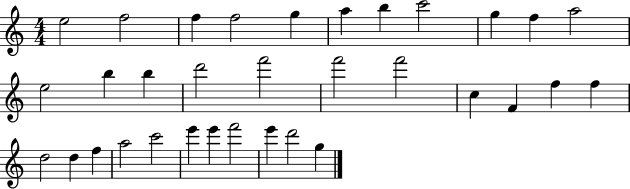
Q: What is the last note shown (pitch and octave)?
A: G5